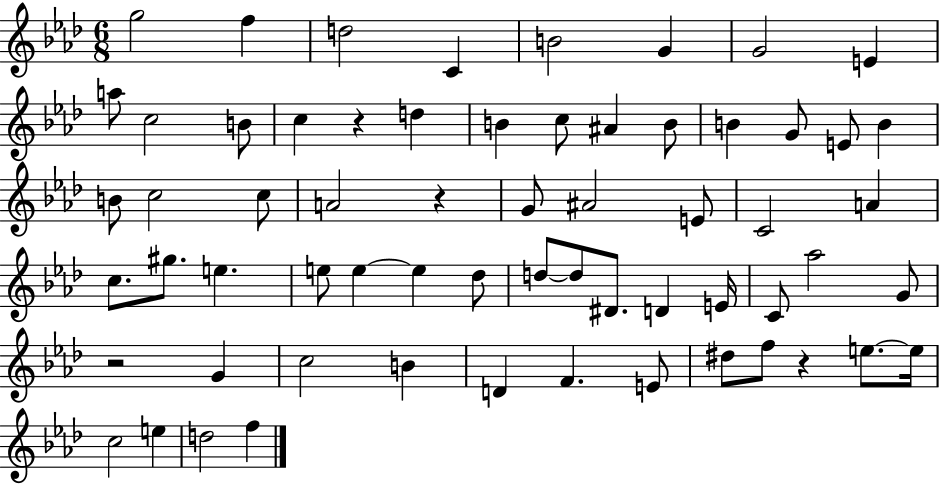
G5/h F5/q D5/h C4/q B4/h G4/q G4/h E4/q A5/e C5/h B4/e C5/q R/q D5/q B4/q C5/e A#4/q B4/e B4/q G4/e E4/e B4/q B4/e C5/h C5/e A4/h R/q G4/e A#4/h E4/e C4/h A4/q C5/e. G#5/e. E5/q. E5/e E5/q E5/q Db5/e D5/e D5/e D#4/e. D4/q E4/s C4/e Ab5/h G4/e R/h G4/q C5/h B4/q D4/q F4/q. E4/e D#5/e F5/e R/q E5/e. E5/s C5/h E5/q D5/h F5/q